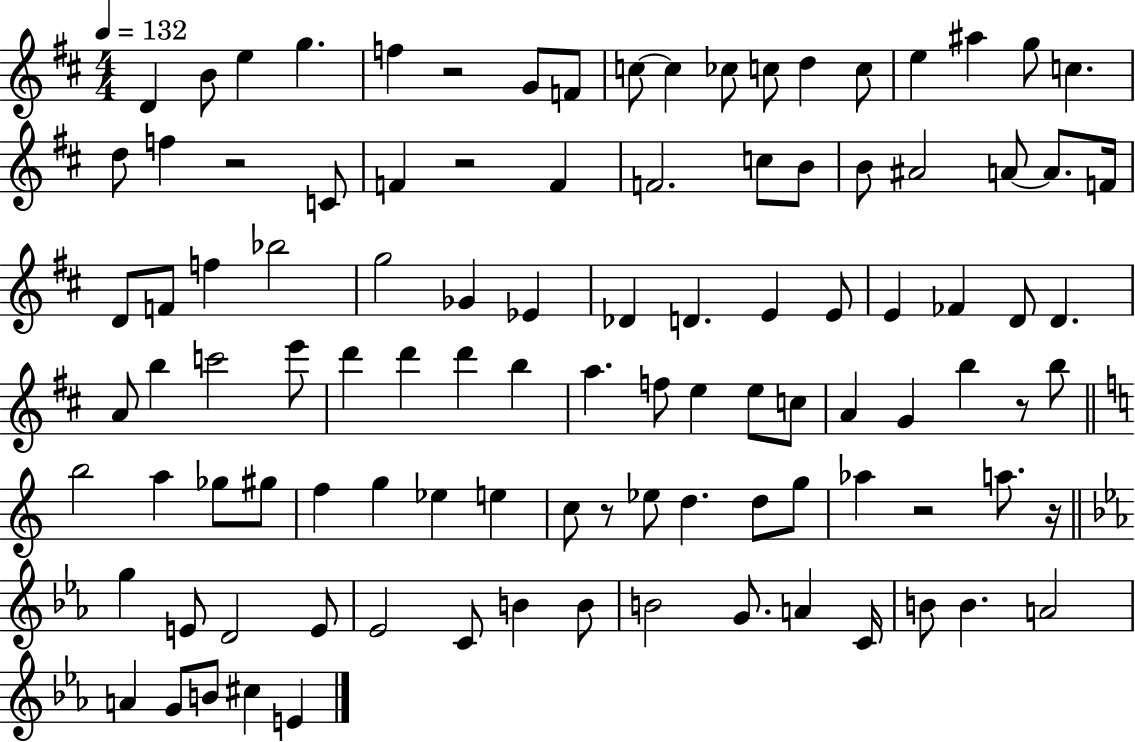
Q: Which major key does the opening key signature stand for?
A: D major